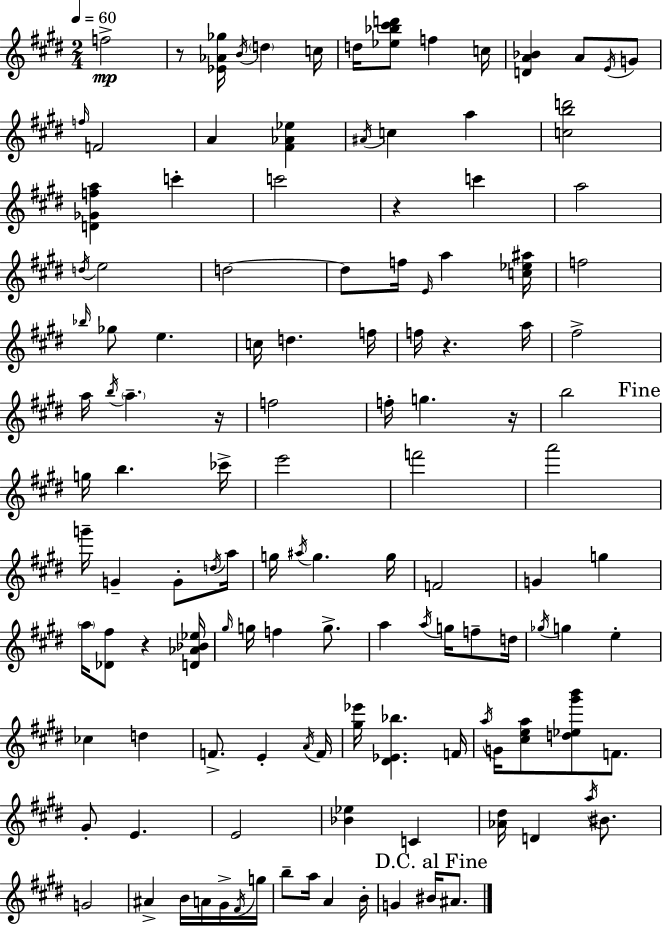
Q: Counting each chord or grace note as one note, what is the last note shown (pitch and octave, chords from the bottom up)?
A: A#4